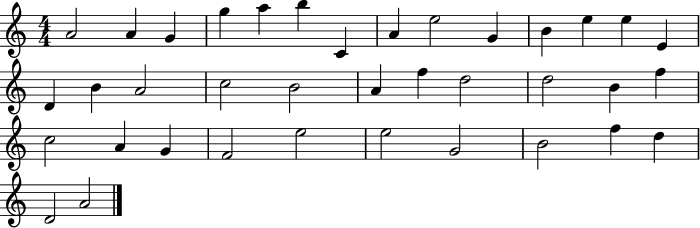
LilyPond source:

{
  \clef treble
  \numericTimeSignature
  \time 4/4
  \key c \major
  a'2 a'4 g'4 | g''4 a''4 b''4 c'4 | a'4 e''2 g'4 | b'4 e''4 e''4 e'4 | \break d'4 b'4 a'2 | c''2 b'2 | a'4 f''4 d''2 | d''2 b'4 f''4 | \break c''2 a'4 g'4 | f'2 e''2 | e''2 g'2 | b'2 f''4 d''4 | \break d'2 a'2 | \bar "|."
}